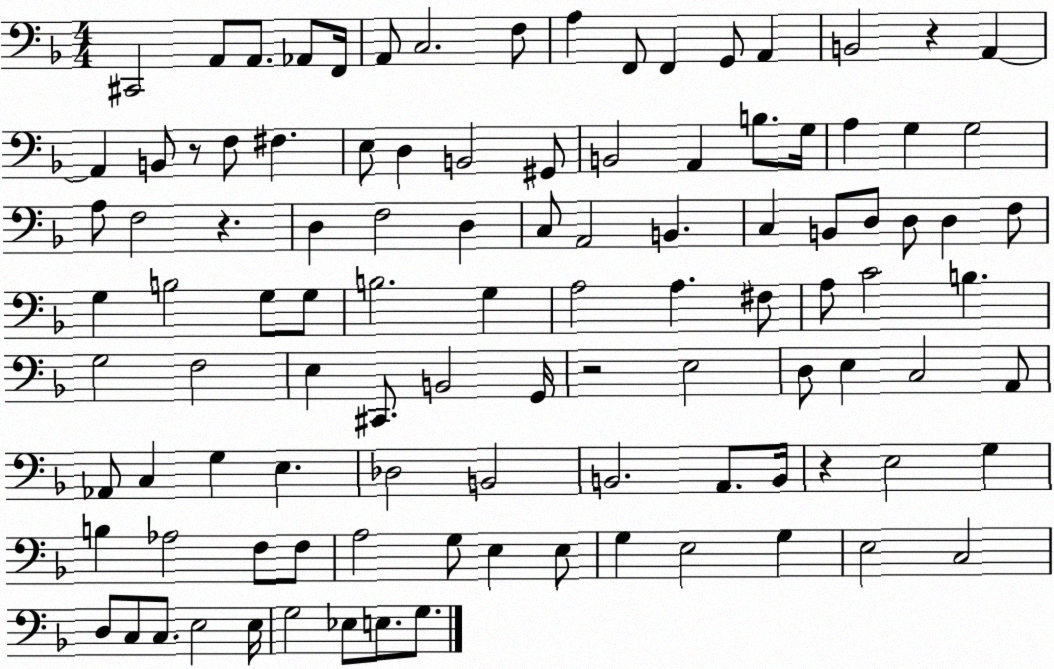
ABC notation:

X:1
T:
M:4/4
L:1/8
K:F clef=bass
^C,,4 A,, A,,3/2 _A,, F,,/2 | A,, C,6 F, | A,2 F,, F,,2 G,, A,,2 | =B,,4 z2 A,,2- |
A,,2 =B,, z F, ^F,3 | E, D,2 =B,,4 ^G,, | =B,,4 A,,2 =B,3/2 G,/2 | A,2 G,2 G,4 |
A, F,4 z3 | D,2 F,4 D,2 | C, A,,4 =B,,3 | C,2 =B,, D, D, D,2 F, |
G,2 =B,4 G, G, | =B,6 G,2 | A,4 A,3 ^F, | A, C4 =B,3 |
G,4 F,4 | E,2 ^C,,3/2 =B,,4 G,,/2 | z4 E,4 | D, E,2 C,4 A,, |
_A,, C,2 G,2 E,3 | _D,4 =B,,4 | =B,,6 A,,3/2 =B,,/2 | z2 E,4 G,2 |
=B,2 _A,4 F, F, | A,4 G, E,2 E, | G,2 E,4 G,2 | E,4 C,4 |
D, C, C,3/2 E,4 E,/2 | G,4 _E, =E,3/2 G,3/2 |]